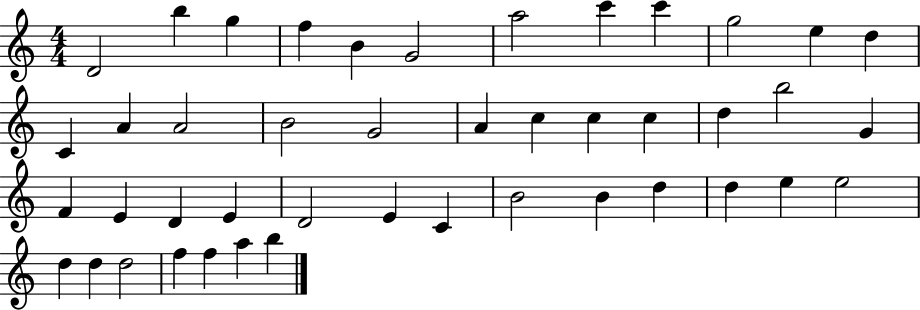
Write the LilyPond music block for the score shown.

{
  \clef treble
  \numericTimeSignature
  \time 4/4
  \key c \major
  d'2 b''4 g''4 | f''4 b'4 g'2 | a''2 c'''4 c'''4 | g''2 e''4 d''4 | \break c'4 a'4 a'2 | b'2 g'2 | a'4 c''4 c''4 c''4 | d''4 b''2 g'4 | \break f'4 e'4 d'4 e'4 | d'2 e'4 c'4 | b'2 b'4 d''4 | d''4 e''4 e''2 | \break d''4 d''4 d''2 | f''4 f''4 a''4 b''4 | \bar "|."
}